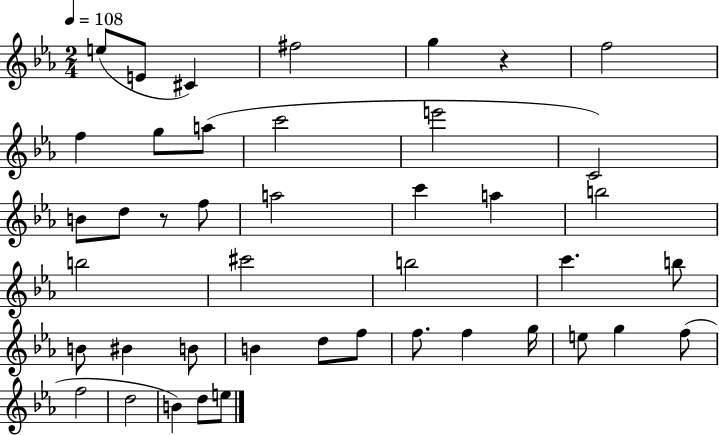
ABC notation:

X:1
T:
M:2/4
L:1/8
Q:1/4=108
K:Eb
(=e =E ^C2) | ^f4 | g2 z2 | f4 |
f2 g (=a | c'4 | =e'4 | C4) |
=B d z f | =a4 | c'2 =a2 | =b4 |
=b4 | ^c'4 | =b4 | c'3 =b |
=B ^B2 =B | =B2 d f | f3/2 f2 g/2 | =e g2 (f |
f4 | d4 | =B2) d =e |]